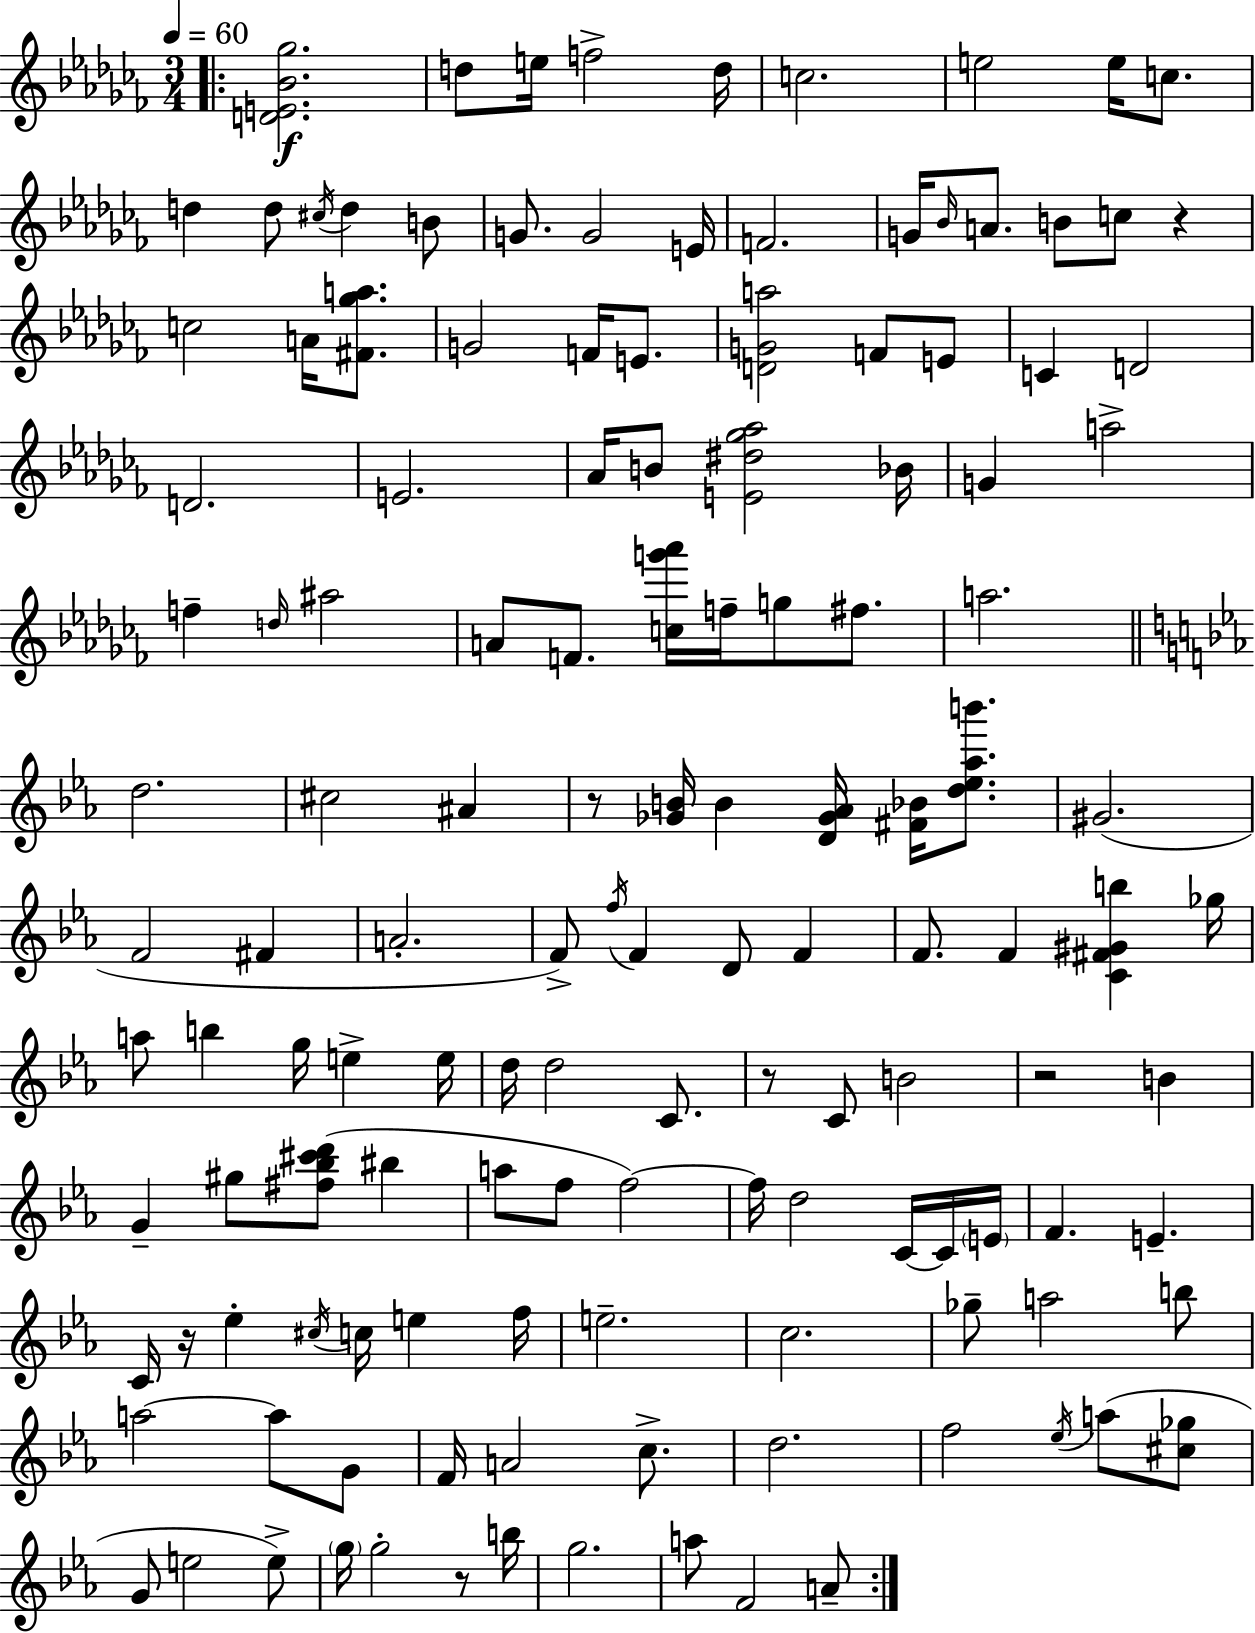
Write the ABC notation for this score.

X:1
T:
M:3/4
L:1/8
Q:1/4=60
K:Abm
|: !f![=D=EBg]6 | =d =e/2 !accent!=f4 =d/2 | =c6 | =e4 =e/2 =c3/2 |
=d2 =d {/^c/2} =d2 =B | =G3/2 =G4 =E/2 | =F6 | =G/2 {B/2} =A3/2 =B =c z2 |
=c4 =A/2 [^Fg=a]3/2 | =G4 =F/2 =E3/2 | [=D=G=a]4 =F =E | =C2 =D4 |
=D6 | =E6 | A/2 =B [=E^dga]4 _B/2 | =G2 !accent!=a4 |
!tenuto!=f2 {=d/2} ^a4 | =A =F3/2 [=c=g'_a']/2 !tenuto!=f/2 =g ^f3/2 | =a6 ||
K:Eb
d6 | ^c4 ^A2 | z [_G=B]/2 =B2 [D_GA]/2 [^F_B]/2 [dea=b']3/2 | (^G6 |
F4 ^F2 | .=A6 | !accent!F) {/f/2} F2 D F2 | F3/2 F2 [C^F^G=b]2 _g/2 |
=a =b2 g/2 !accent!=e2 =e/2 | d/2 d4 C3/2 | z C =B4 | z4 =B2 |
!tenuto!G2 ^g ([^fb^c'd'] ^b2 | =a f f4-) | f/2 d4 C/2- C/2 =E/2 | F3 !tenuto!=E3 |
C/2 z/2 .e2 {/^c/2} =c/2 =e2 f/2 | !tenuto!=e6 | c6 | !tenuto!_g =a4 =b |
=a4- =a G | F/2 =A4 !accent!c3/2 | d6 | f4 {/e/2} (=a [^c_g] |
G =e4 !accent!=e) | g/2 .g4 z =b/2 | g6 | =a F4 !tenuto!=A :|